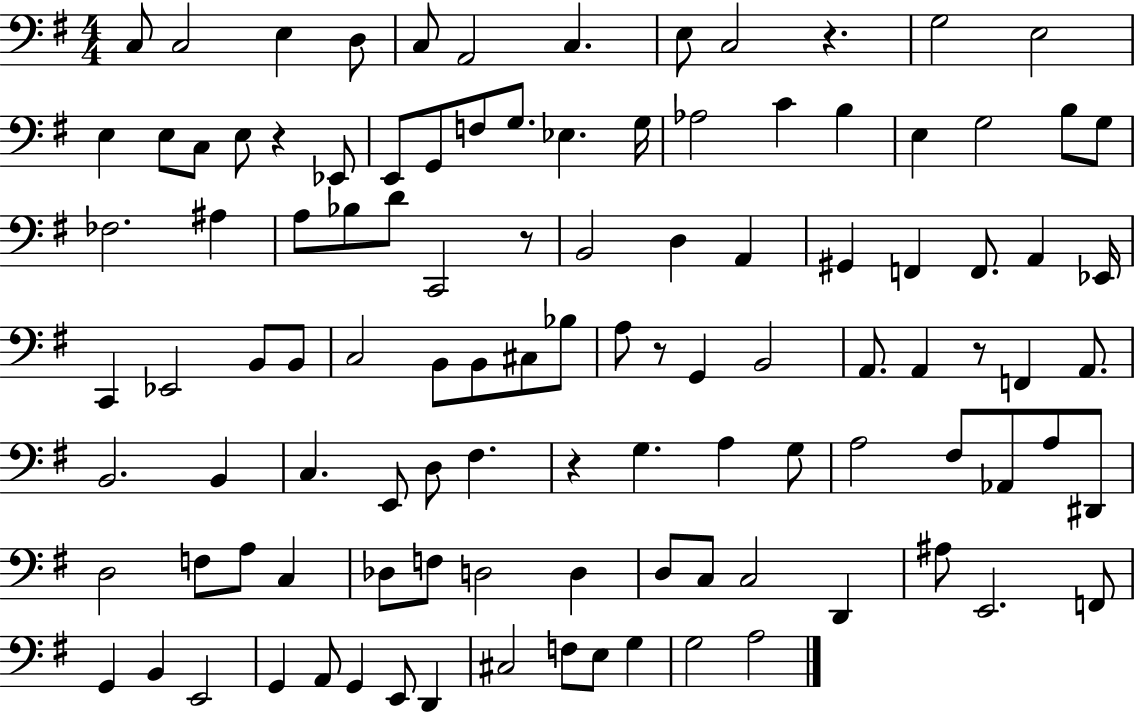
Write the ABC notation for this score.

X:1
T:
M:4/4
L:1/8
K:G clef=bass
C, C,4 E,2 D, | C, A,,4 C,3 | E, C,4 z3 | G,4 E,4 |
E,2 E, C, E, z2 _E,, | E,, G,, =F, G,3/2 _E,3 G,/2 | _A,4 C2 B,2 | E,2 G,4 B, G, |
_F,6 ^A,2 | A, _B, D C,,4 z | B,,4 D,2 A,,2 | ^G,,2 =F,,2 =F,,3/2 A,,2 _E,,/2 |
C,,2 _E,,4 B,, B,, | C,4 B,, B,, ^C, _B, | A, z G,,2 B,,4 | A,,3/2 A,,2 z =F,,2 A,,3/2 |
B,,6 B,,2 | C,3 E,, D, F,3 | z2 G,3 A,2 G, | A,4 F, _A,, =A, ^D,, |
D,4 =F, A, C,2 | _D, =F, =D,4 =D,2 | D, C, C,4 D,,2 | ^A, E,,6 =F,, |
G,,2 B,,2 E,,4 | G,,2 A,, G,,2 E,, D,,2 | ^C,4 =F, E, G,2 | G,4 A,4 |]